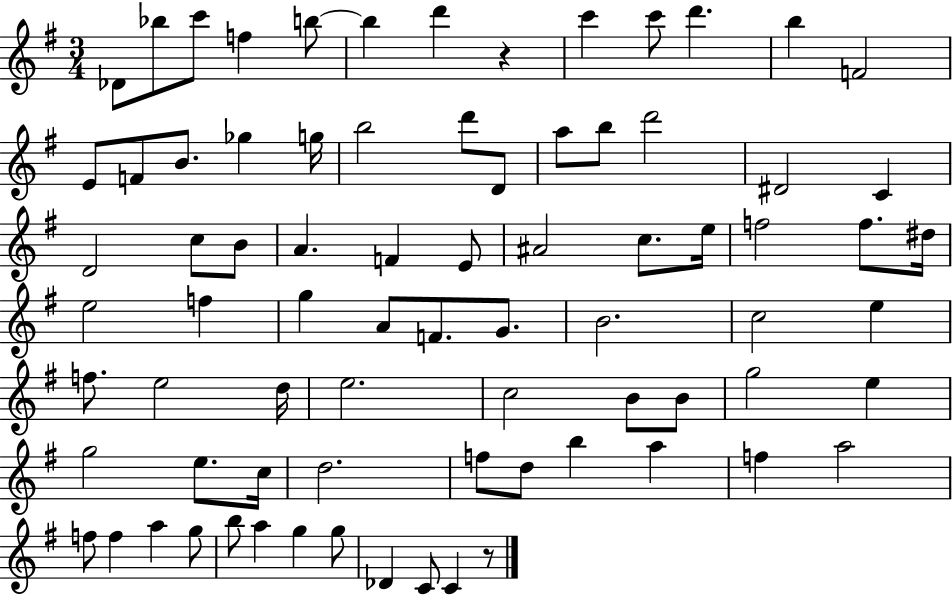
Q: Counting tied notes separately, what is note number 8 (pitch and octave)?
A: C6